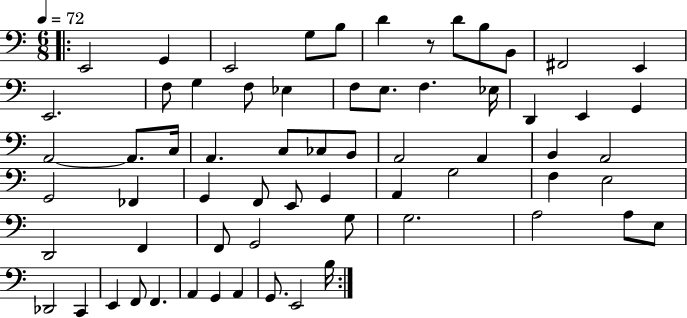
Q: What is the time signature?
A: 6/8